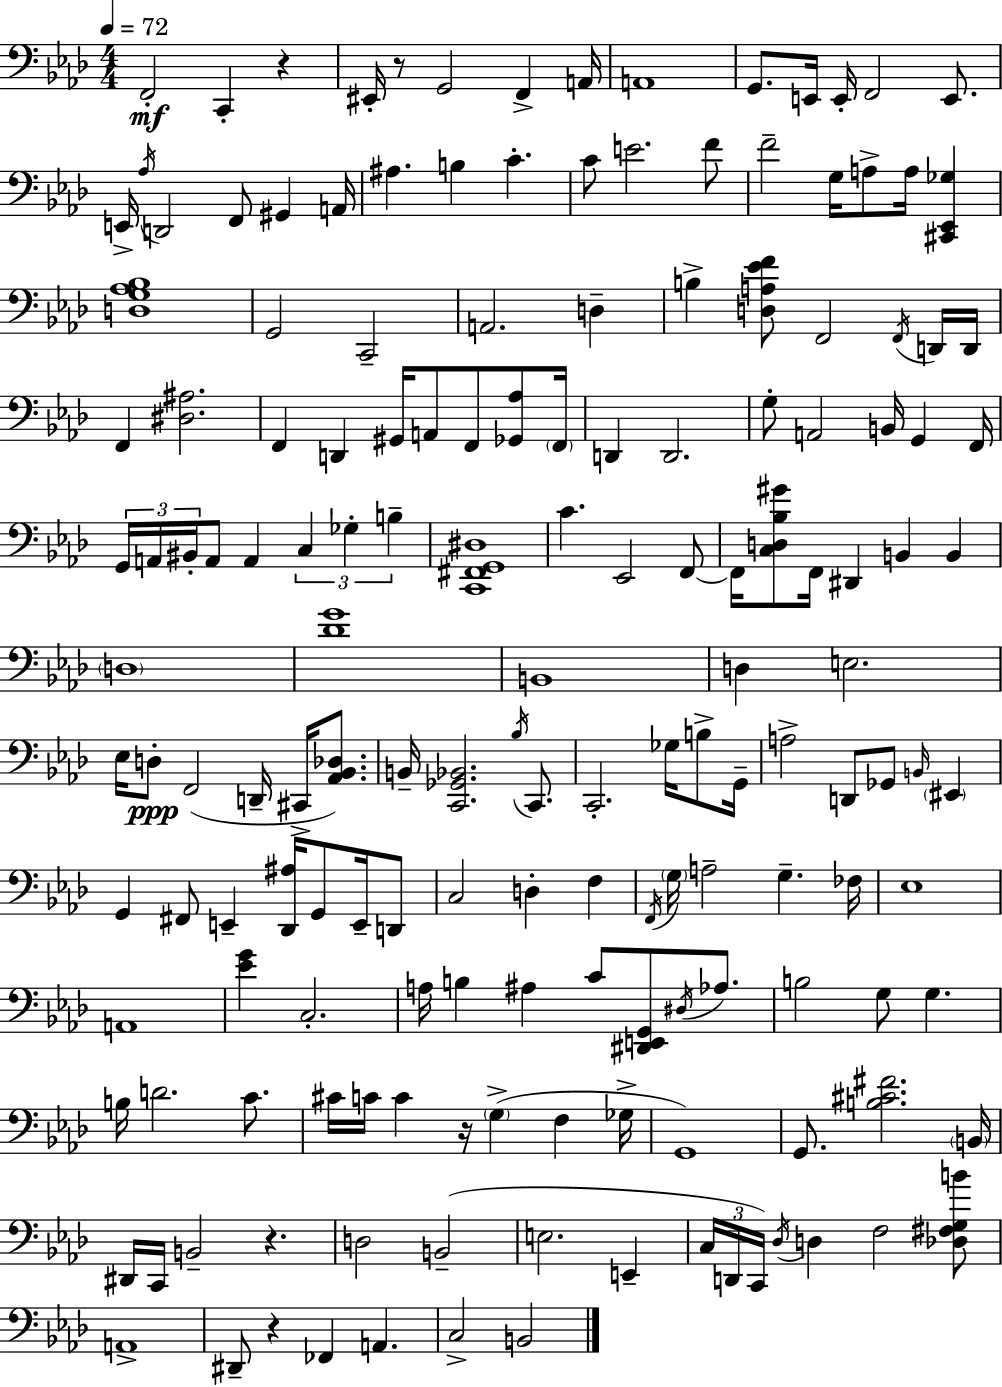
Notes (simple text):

F2/h C2/q R/q E#2/s R/e G2/h F2/q A2/s A2/w G2/e. E2/s E2/s F2/h E2/e. E2/s {Ab3/s} D2/h F2/e G#2/q A2/s A#3/q. B3/q C4/q. C4/e E4/h. F4/e F4/h G3/s A3/e A3/s [C#2,Eb2,Gb3]/q [D3,G3,Ab3,Bb3]/w G2/h C2/h A2/h. D3/q B3/q [D3,A3,Eb4,F4]/e F2/h {F2/s} D2/s D2/s F2/q [D#3,A#3]/h. F2/q D2/q G#2/s A2/e F2/e [Gb2,Ab3]/e F2/s D2/q D2/h. G3/e A2/h B2/s G2/q F2/s 3(G2/s A2/s B#2/s) A2/e A2/q 3(C3/q Gb3/q B3/q) [C2,F#2,G2,D#3]/w C4/q. Eb2/h F2/e F2/s [C3,D3,Bb3,G#4]/e F2/s D#2/q B2/q B2/q D3/w [Db4,G4]/w B2/w D3/q E3/h. Eb3/s D3/e F2/h D2/s C#2/s [Ab2,Bb2,Db3]/e. B2/s [C2,Gb2,Bb2]/h. {Bb3/s} C2/e. C2/h. Gb3/s B3/e G2/s A3/h D2/e Gb2/e {B2/s} E#2/q G2/q F#2/e E2/q [Db2,A#3]/s G2/e E2/s D2/e C3/h D3/q F3/q {F2/s} G3/s A3/h G3/q. Fb3/s Eb3/w A2/w [Eb4,G4]/q C3/h. A3/s B3/q A#3/q C4/e [D#2,E2,G2]/e {D#3/s} Ab3/e. B3/h G3/e G3/q. B3/s D4/h. C4/e. C#4/s C4/s C4/q R/s G3/q F3/q Gb3/s G2/w G2/e. [B3,C#4,F#4]/h. B2/s D#2/s C2/s B2/h R/q. D3/h B2/h E3/h. E2/q 3(C3/s D2/s C2/s) {Db3/s} D3/q F3/h [Db3,F#3,G3,B4]/e A2/w D#2/e R/q Fb2/q A2/q. C3/h B2/h